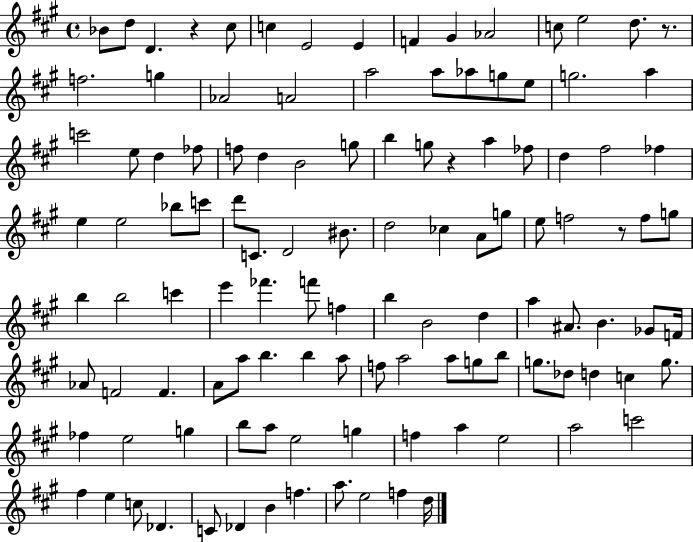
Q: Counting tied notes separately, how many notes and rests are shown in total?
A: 116